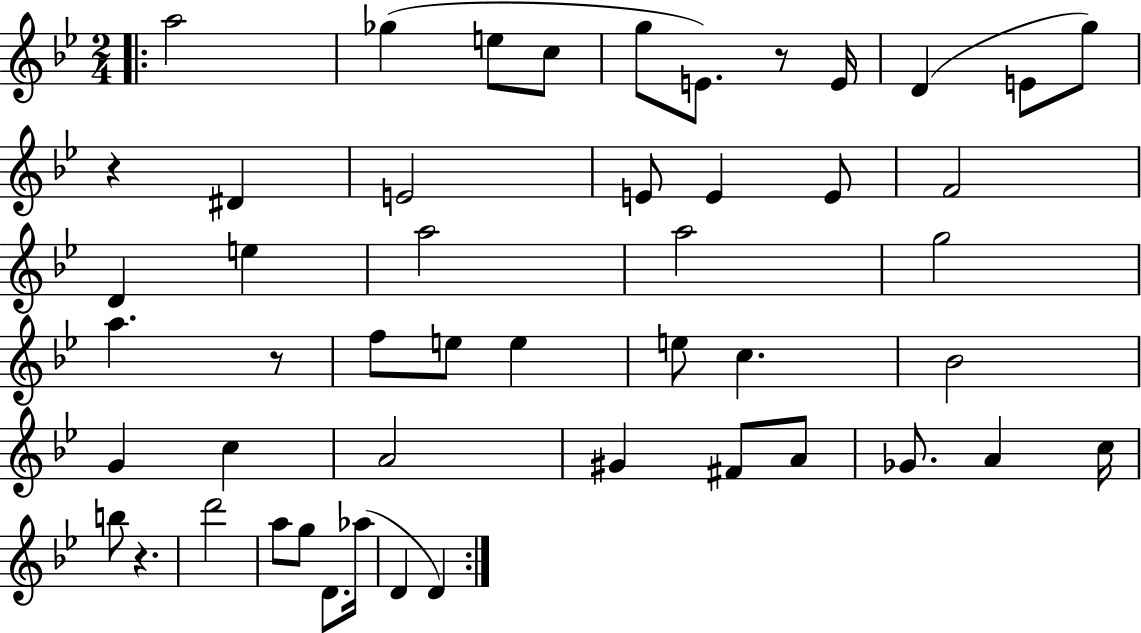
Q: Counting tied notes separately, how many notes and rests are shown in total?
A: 49